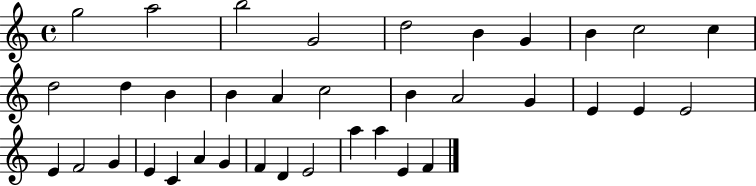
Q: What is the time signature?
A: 4/4